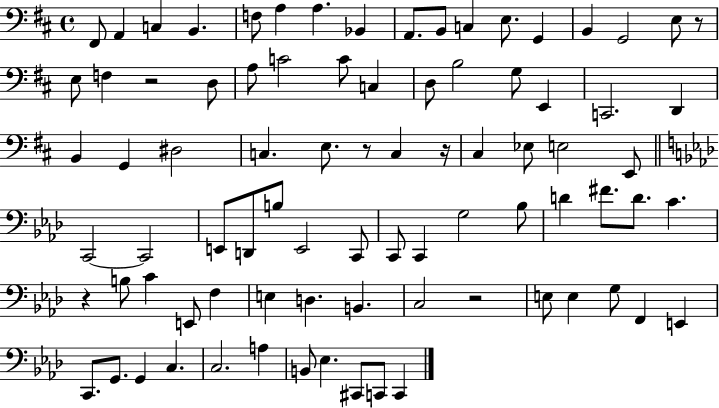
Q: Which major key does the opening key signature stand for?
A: D major